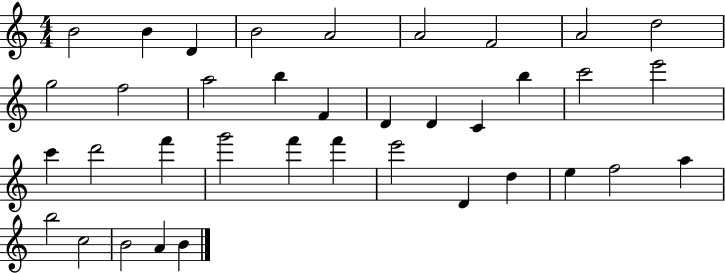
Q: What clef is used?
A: treble